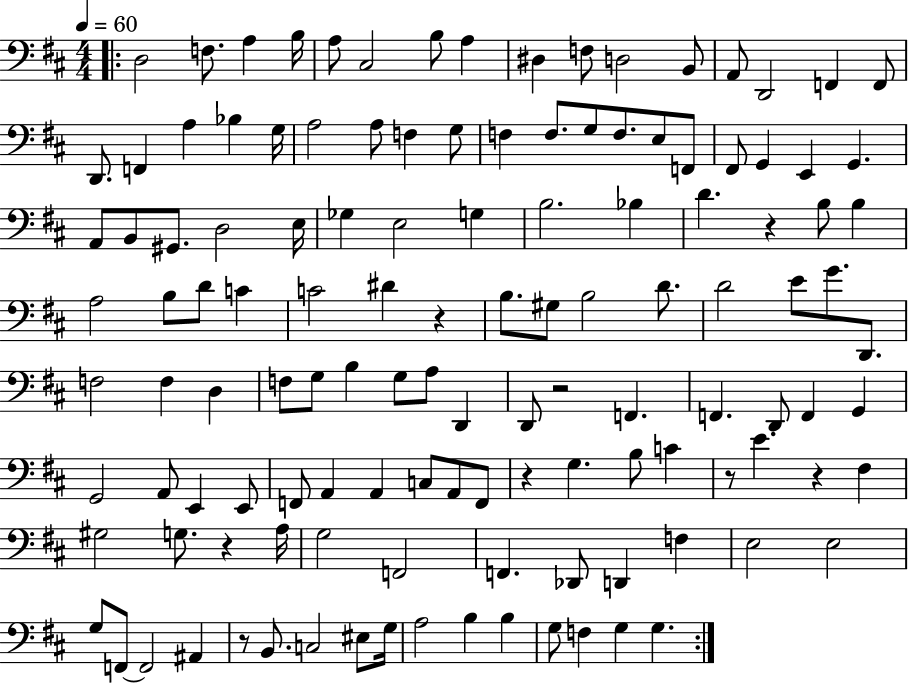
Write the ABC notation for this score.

X:1
T:
M:4/4
L:1/8
Q:1/4=60
K:D clef=bass
|: D,4 =F,3/2 A,2 B,/2 | A, C,4 B, A,2 | ^D,2 =F, =D,4 B,, | A,, D,,4 =F,,2 =F,, |
D,,3/2 =F,,2 A,2 _B,2 G,/2 | A,4 A, =F,2 G, | =F,2 =F,3/2 G, =F,3/2 E, =F,, | F,, G,,2 E,,2 G,,3 |
A,, B,, ^G,,3/2 D,4 E,/2 | _G,2 E,4 =G,2 | B,6 _B,2 | D3 z2 B, B,2 |
A,4 B, D =C2 | =C4 ^D2 z2 | B,3/2 ^G, B,4 D3/2 | D4 E G3/2 D,,3/2 |
=F,4 =F,2 D,2 | =F, G, B,2 G, A, D,,2 | D,, z4 =F,,3 | =F,,3 D,, =F,,2 G,,2 |
G,,4 A,, E,,2 E,, | =F,, A,,2 A,,2 =C, A,, =F,, | z2 G,3 B, =C2 | z E3 z2 F,2 |
^G,4 =G,3/2 z2 A,/2 | G,4 =F,,4 | =F,,3 _D,, =D,,2 =F,2 | E,4 E,4 |
G, =F,,- =F,,4 ^A,,2 | z B,,3/2 =C,4 ^E, G,/2 | A,4 B,2 B,2 | G, =F,2 G,2 G,3 :|